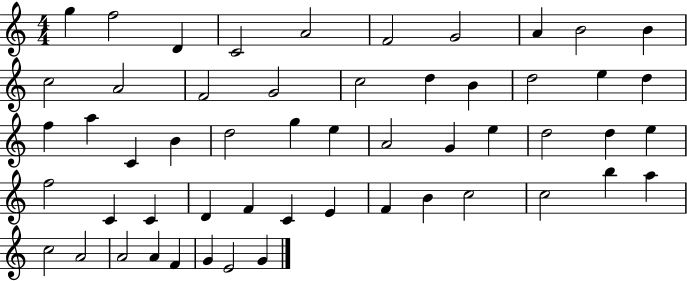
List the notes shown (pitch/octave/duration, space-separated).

G5/q F5/h D4/q C4/h A4/h F4/h G4/h A4/q B4/h B4/q C5/h A4/h F4/h G4/h C5/h D5/q B4/q D5/h E5/q D5/q F5/q A5/q C4/q B4/q D5/h G5/q E5/q A4/h G4/q E5/q D5/h D5/q E5/q F5/h C4/q C4/q D4/q F4/q C4/q E4/q F4/q B4/q C5/h C5/h B5/q A5/q C5/h A4/h A4/h A4/q F4/q G4/q E4/h G4/q